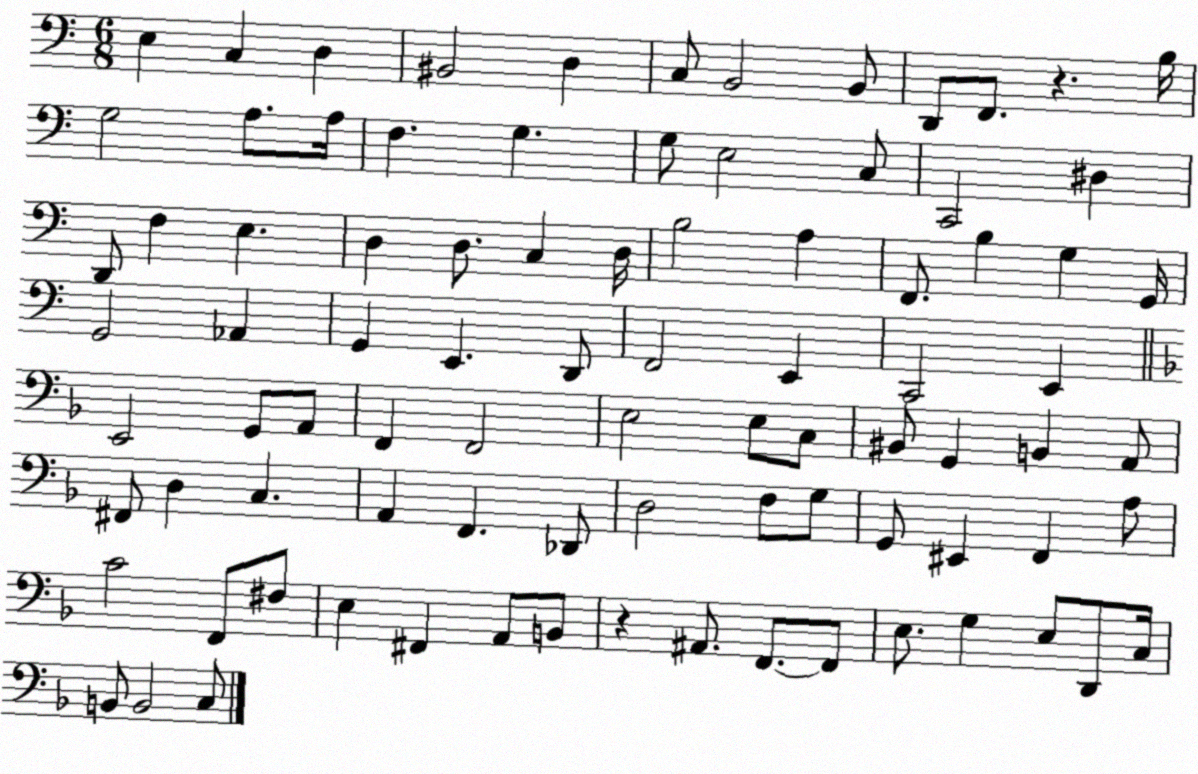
X:1
T:
M:6/8
L:1/8
K:C clef=bass
E,2 C,2 D,2 | ^B,,4 D,2 | C, B,,4 B,, | D,, F,,3/2 z3 B,/2 |
G,4 A,3/2 A,/2 | F,3 G,3 | G, E,4 C, | C,,4 ^D,2 |
D,, F,2 E,3 | D,2 D,3/2 C,2 D,/2 | B,4 A,2 | F,,3/2 B,2 G,2 G,,/2 |
G,,4 _A,,2 | G,,2 E,,3 D,, | F,,4 E,,2 | C,,4 E,,2 ||
K:Dm clef=bass
E,,4 G,, A,, | F,,2 F,,4 | E,4 E, C, | ^B,, G,,2 =B,,2 A,, |
^F,, D,2 C,3 | A,,2 F,,3 _D,, | D,4 F, G, | G,, ^E,,2 F,,2 A, |
C4 F,, ^F, | E,2 ^F,,2 A,, =B,, | z2 ^A,,3/2 F,,3/2- F,, | E,3/2 G,2 E, D,, C,/2 |
=B,, =B,,4 C, |]